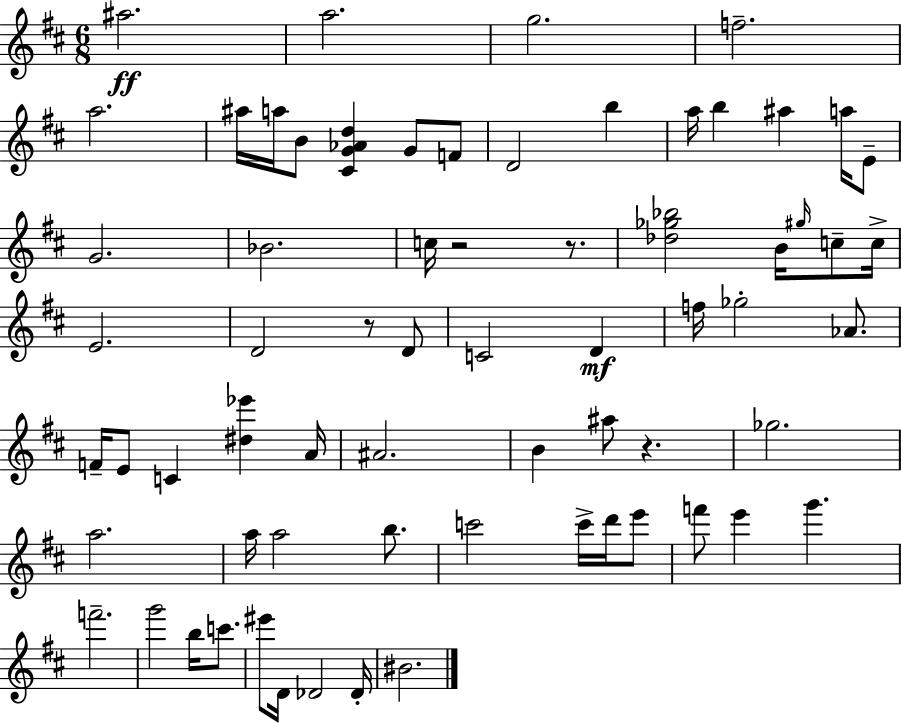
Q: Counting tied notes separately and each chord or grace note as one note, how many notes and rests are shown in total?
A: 67